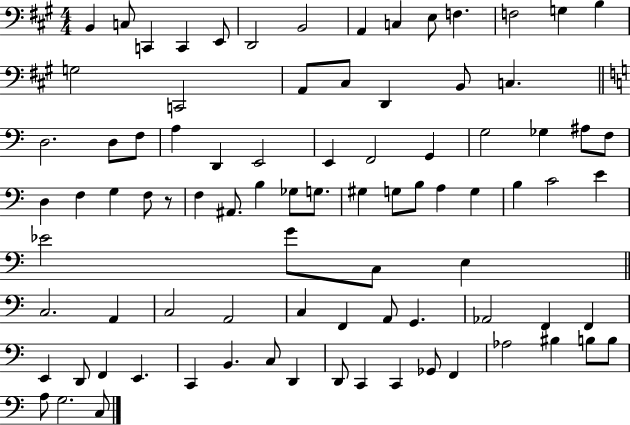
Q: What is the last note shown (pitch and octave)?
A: C3